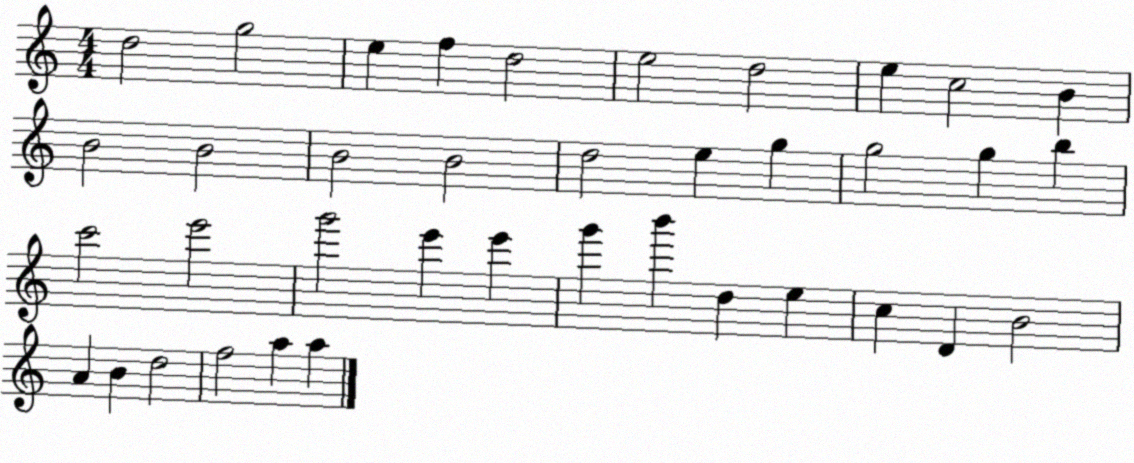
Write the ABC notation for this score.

X:1
T:
M:4/4
L:1/8
K:C
d4 g4 | e2 f2 d4 | e4 d4 | e2 c4 B2 |
B4 B4 | B4 B4 | d4 e2 g2 | g4 g2 b2 |
c'4 e'4 | g'4 e'2 e'2 | g'2 b'2 d2 e2 | c2 D2 B4 |
A2 B2 d4 | f4 a2 a2 |]